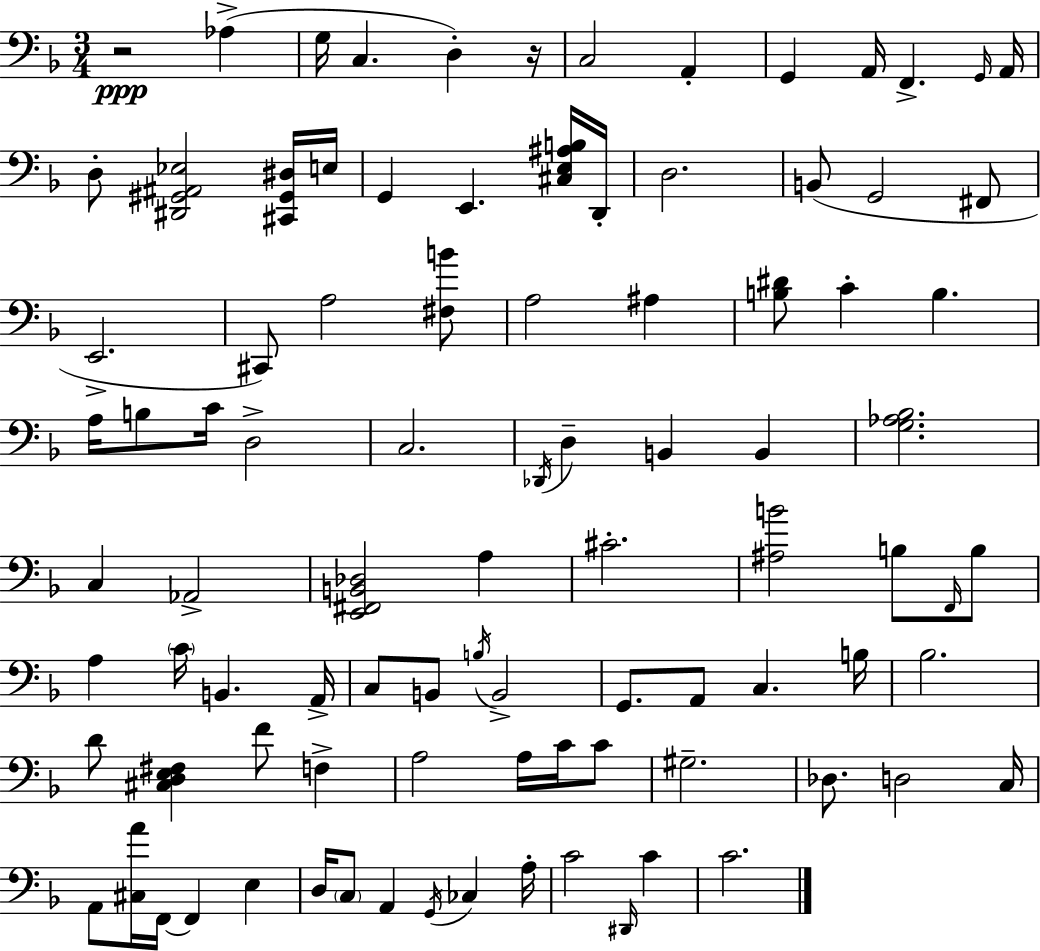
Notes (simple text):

R/h Ab3/q G3/s C3/q. D3/q R/s C3/h A2/q G2/q A2/s F2/q. {G2/s} A2/s D3/e [D#2,G#2,A#2,Eb3]/h [C#2,G#2,D#3]/s E3/s G2/q E2/q. [C#3,E3,A#3,B3]/s D2/s D3/h. B2/e G2/h F#2/e E2/h. C#2/e A3/h [F#3,B4]/e A3/h A#3/q [B3,D#4]/e C4/q B3/q. A3/s B3/e C4/s D3/h C3/h. {Db2/s} D3/q B2/q B2/q [G3,Ab3,Bb3]/h. C3/q Ab2/h [E2,F#2,B2,Db3]/h A3/q C#4/h. [A#3,B4]/h B3/e {F2/s} B3/e A3/q C4/s B2/q. A2/s C3/e B2/e {B3/s} B2/h G2/e. A2/e C3/q. B3/s Bb3/h. D4/e [C#3,D3,E3,F#3]/q F4/e F3/q A3/h A3/s C4/s C4/e G#3/h. Db3/e. D3/h C3/s A2/e [C#3,A4]/s F2/s F2/q E3/q D3/s C3/e A2/q {G2/s} Cb3/q A3/s C4/h {D#2/s} C4/q C4/h.